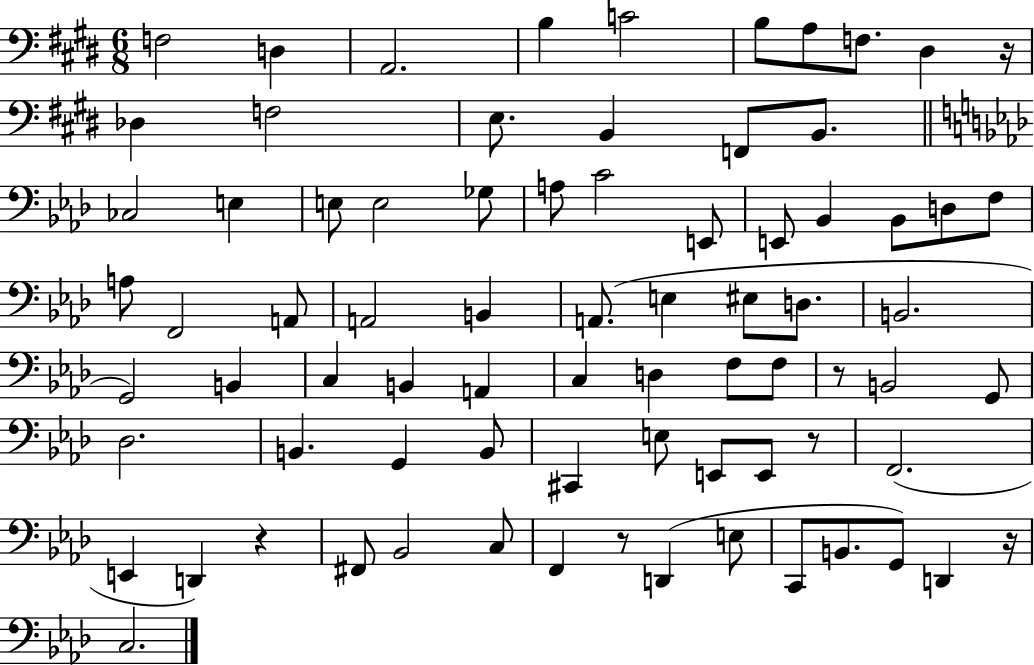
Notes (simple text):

F3/h D3/q A2/h. B3/q C4/h B3/e A3/e F3/e. D#3/q R/s Db3/q F3/h E3/e. B2/q F2/e B2/e. Cb3/h E3/q E3/e E3/h Gb3/e A3/e C4/h E2/e E2/e Bb2/q Bb2/e D3/e F3/e A3/e F2/h A2/e A2/h B2/q A2/e. E3/q E#3/e D3/e. B2/h. G2/h B2/q C3/q B2/q A2/q C3/q D3/q F3/e F3/e R/e B2/h G2/e Db3/h. B2/q. G2/q B2/e C#2/q E3/e E2/e E2/e R/e F2/h. E2/q D2/q R/q F#2/e Bb2/h C3/e F2/q R/e D2/q E3/e C2/e B2/e. G2/e D2/q R/s C3/h.